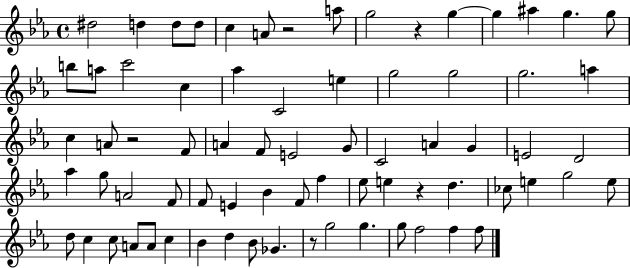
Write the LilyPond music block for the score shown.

{
  \clef treble
  \time 4/4
  \defaultTimeSignature
  \key ees \major
  dis''2 d''4 d''8 d''8 | c''4 a'8 r2 a''8 | g''2 r4 g''4~ | g''4 ais''4 g''4. g''8 | \break b''8 a''8 c'''2 c''4 | aes''4 c'2 e''4 | g''2 g''2 | g''2. a''4 | \break c''4 a'8 r2 f'8 | a'4 f'8 e'2 g'8 | c'2 a'4 g'4 | e'2 d'2 | \break aes''4 g''8 a'2 f'8 | f'8 e'4 bes'4 f'8 f''4 | ees''8 e''4 r4 d''4. | ces''8 e''4 g''2 e''8 | \break d''8 c''4 c''8 a'8 a'8 c''4 | bes'4 d''4 bes'8 ges'4. | r8 g''2 g''4. | g''8 f''2 f''4 f''8 | \break \bar "|."
}